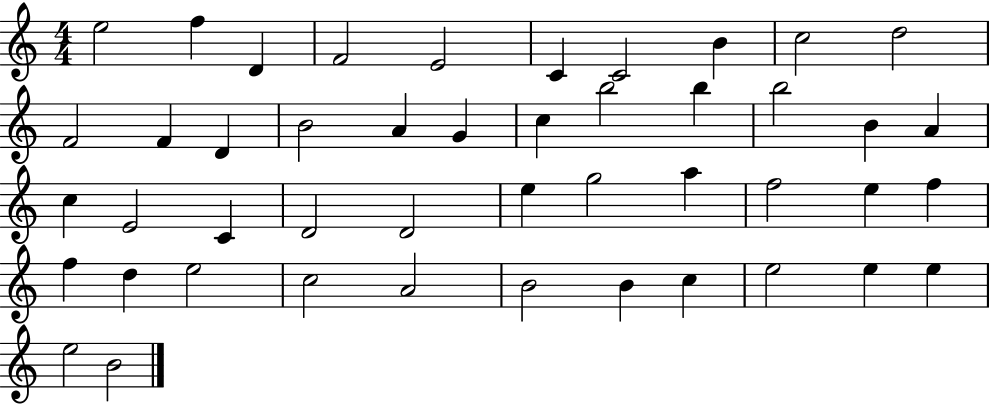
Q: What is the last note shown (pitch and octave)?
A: B4